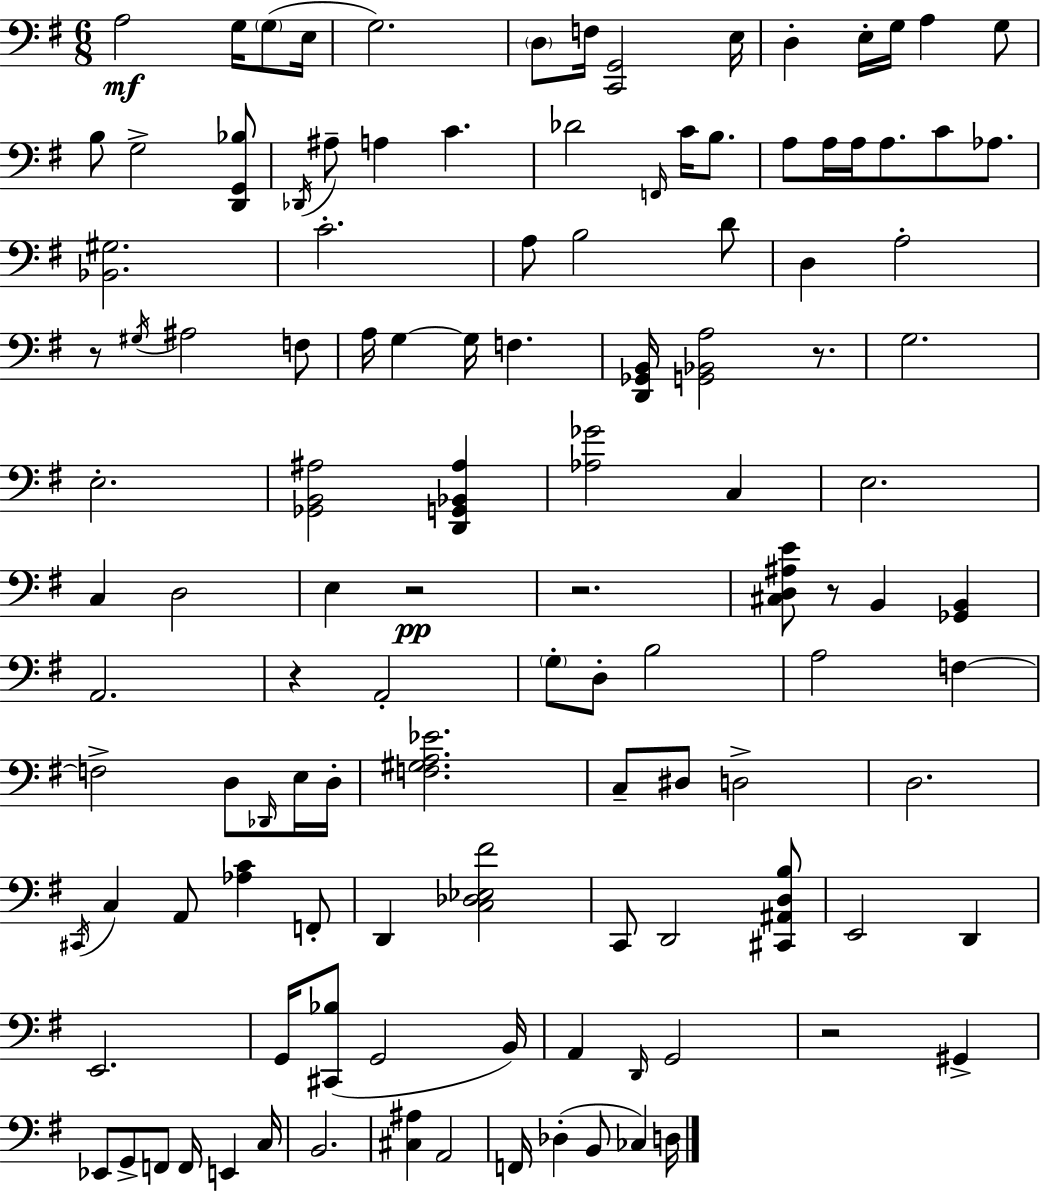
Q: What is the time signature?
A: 6/8